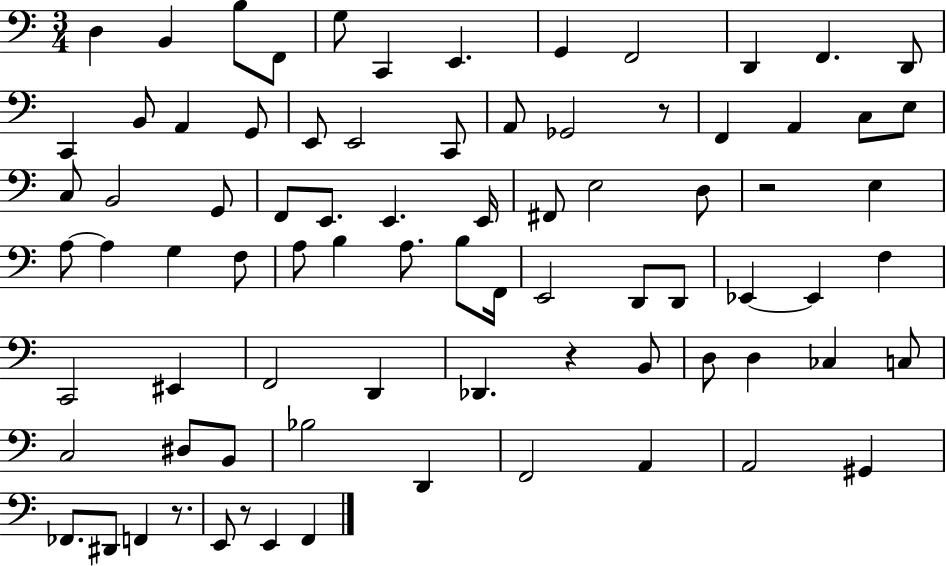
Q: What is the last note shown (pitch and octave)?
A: F2